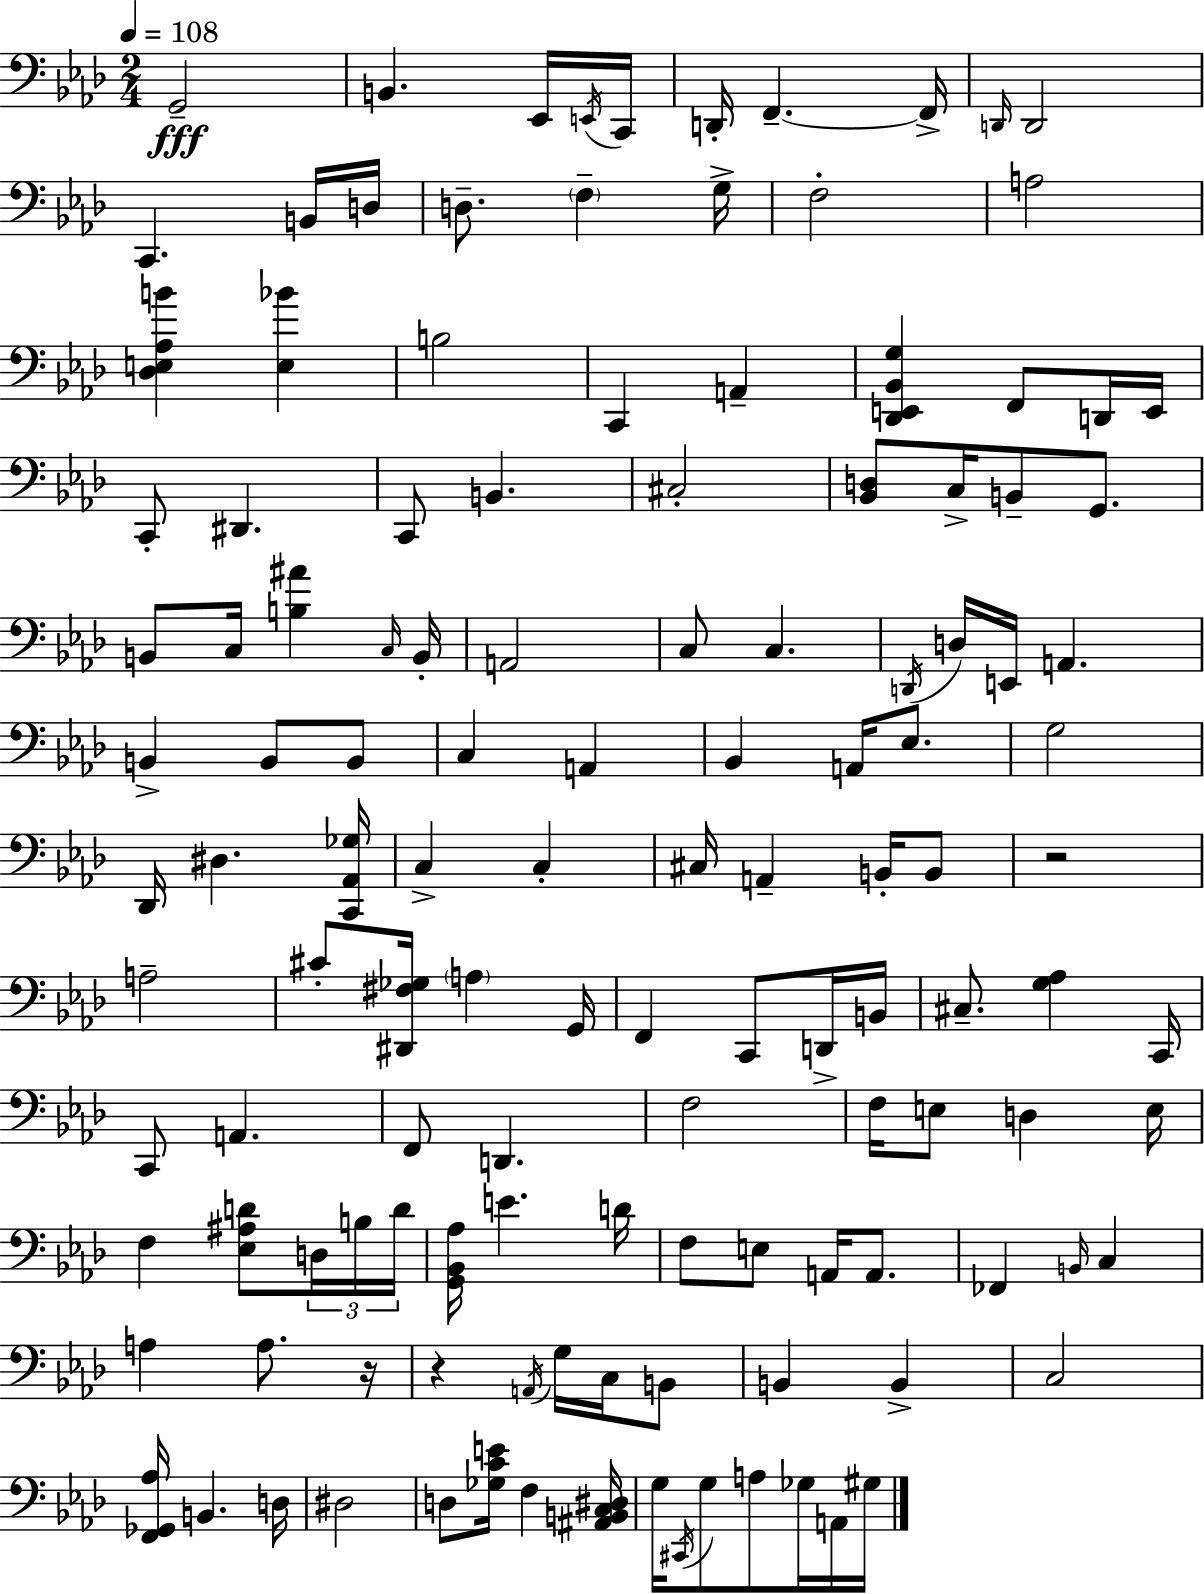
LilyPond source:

{
  \clef bass
  \numericTimeSignature
  \time 2/4
  \key f \minor
  \tempo 4 = 108
  g,2--\fff | b,4. ees,16 \acciaccatura { e,16 } c,16 | d,16-. f,4.--~ f,16-> | \grace { d,16 } d,2 | \break c,4. b,16 d16 | d8.-- \parenthesize f4-- g16-> | f2-. | a2 | \break <des e aes b'>4 <e bes'>4 | b2 | c,4 a,4-- | <des, e, bes, g>4 f,8 d,16 e,16 | \break c,8-. dis,4. | c,8 b,4. | cis2-. | <bes, d>8 c16-> b,8-- g,8. | \break b,8 c16 <b ais'>4 \grace { c16 } b,16-. | a,2 | c8 c4. | \acciaccatura { d,16 } d16 e,16 a,4. | \break b,4-> b,8 b,8 | c4 a,4 | bes,4 a,16 ees8. | g2 | \break des,16 dis4. <c, aes, ges>16 | c4-> c4-. | cis16 a,4-- b,16-. b,8 | r2 | \break a2-- | cis'8-. <dis, fis ges>16 \parenthesize a4 g,16 | f,4 c,8 d,16-> b,16 | cis8.-- <g aes>4 c,16 | \break c,8 a,4. | f,8 d,4. | f2 | f16 e8 d4 e16 | \break f4 <ees ais d'>8 \tuplet 3/2 { d16 b16 d'16 } | <g, bes, aes>16 e'4. d'16 | f8 e8 a,16 a,8. | fes,4 \grace { b,16 } c4 | \break a4 a8. r16 | r4 \acciaccatura { a,16 } g16 c16 b,8 | b,4 b,4-> | c2 | \break <f, ges, aes>16 b,4. d16 | dis2 | d8 <ges c' e'>16 f4 <ais, b, c dis>16 | g16 \acciaccatura { cis,16 } g8 a8 ges16 a,16 gis16 | \break \bar "|."
}